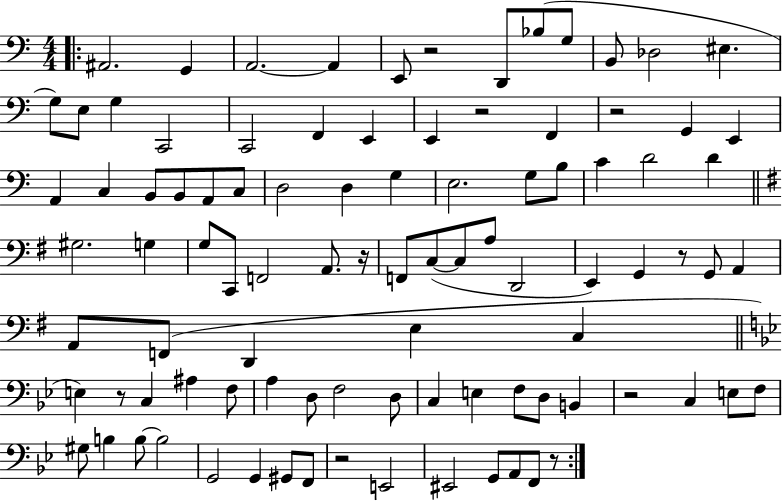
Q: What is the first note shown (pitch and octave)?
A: A#2